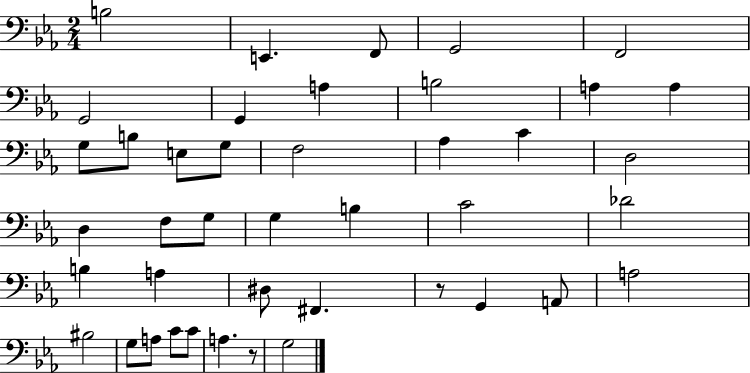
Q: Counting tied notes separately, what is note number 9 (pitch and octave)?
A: B3